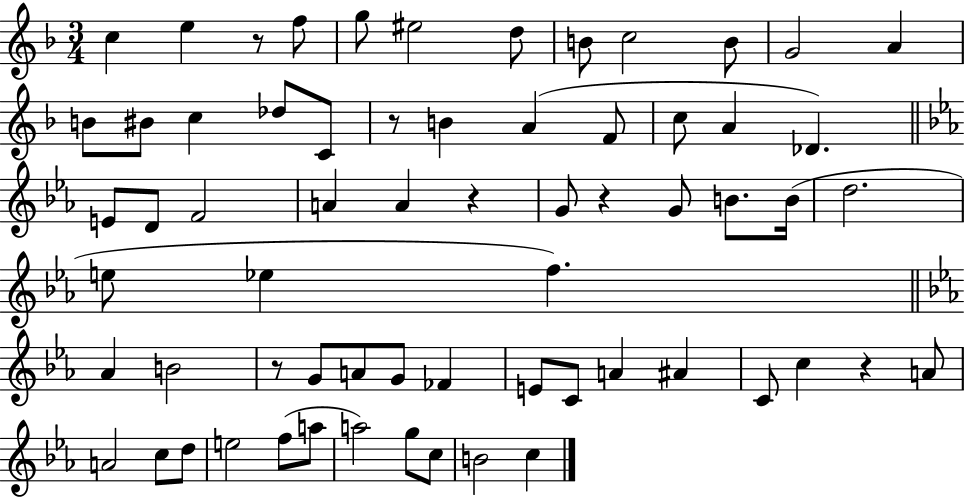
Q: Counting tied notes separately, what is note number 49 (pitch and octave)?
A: A4